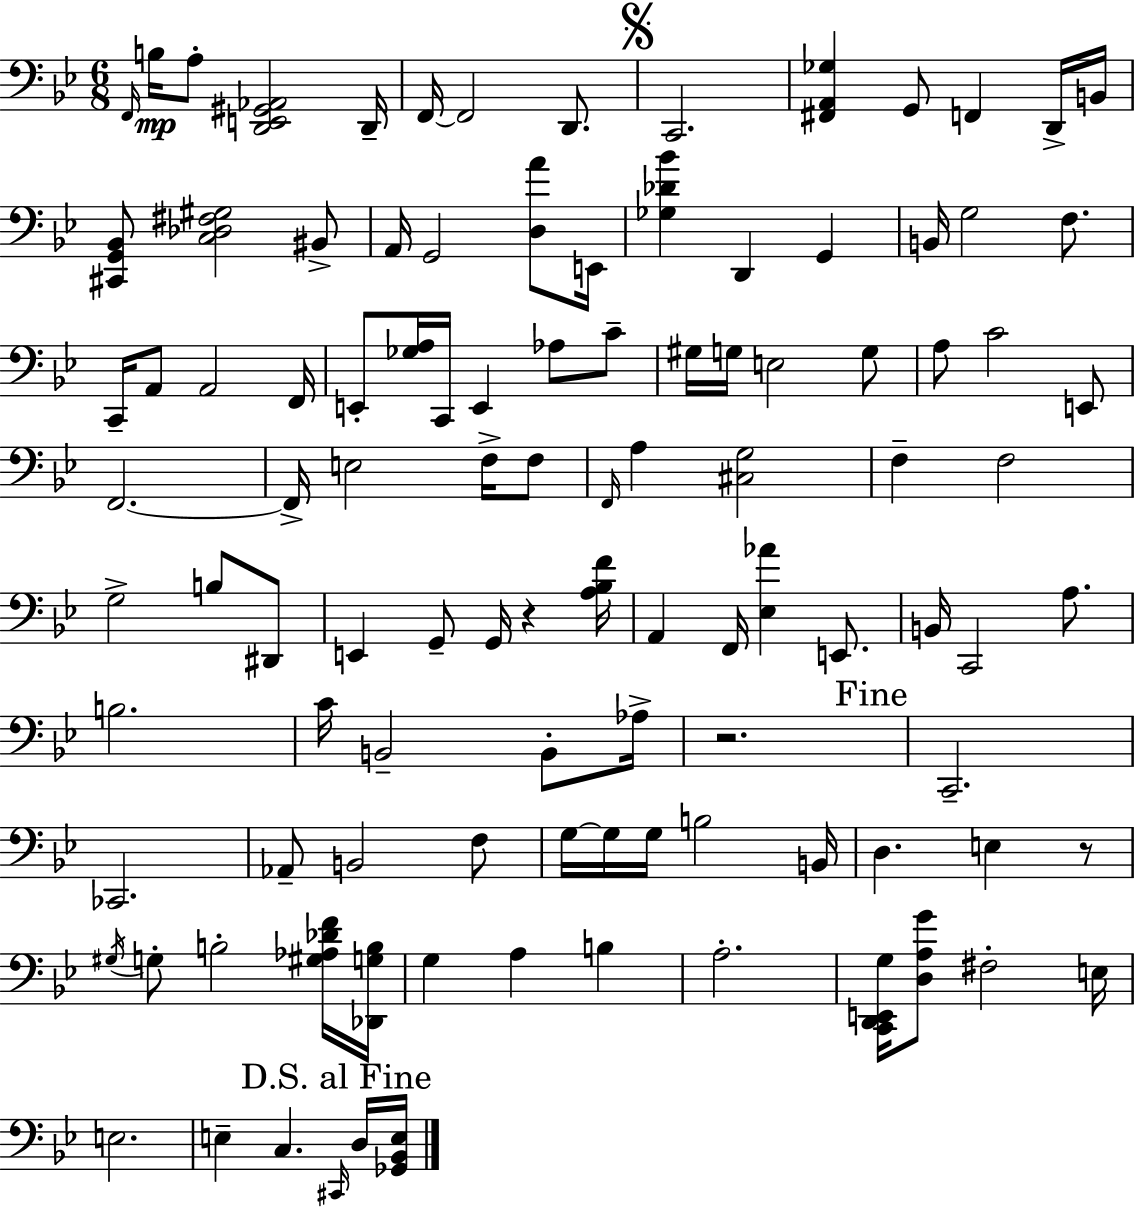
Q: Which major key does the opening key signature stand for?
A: Bb major